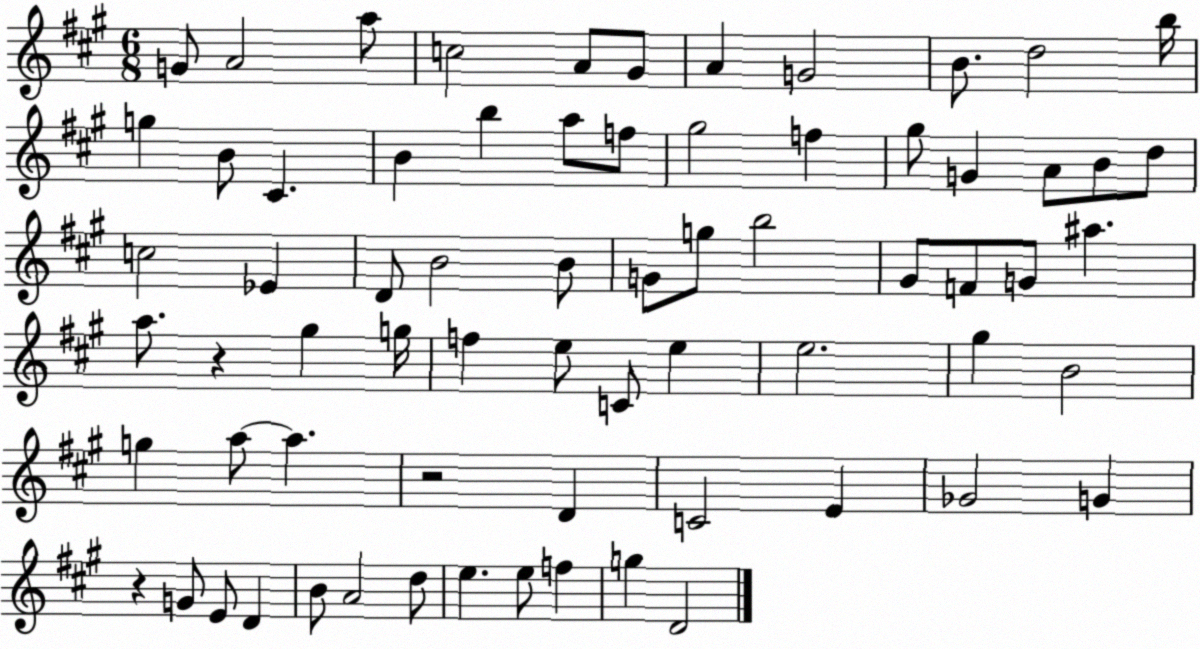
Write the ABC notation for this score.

X:1
T:
M:6/8
L:1/8
K:A
=G A4 a | =c4 A G | A2 =G4 | B3/2 d4 b/2 |
=g2 B C3 | B2 b2 a =f | g4 =f2 | g =G2 A B d |
=c4 _E2 | D B4 B | =G =g b4 | G =F =G ^a3 |
a3/2 z2 g2 =g/2 | =f2 e =C e2 | e6 | g2 B4 |
=g2 a- a3 | z4 D2 | =C4 E2 | _G4 =G2 |
z2 =G E D2 | B A4 d | e3 e =f2 | =g2 D4 |]